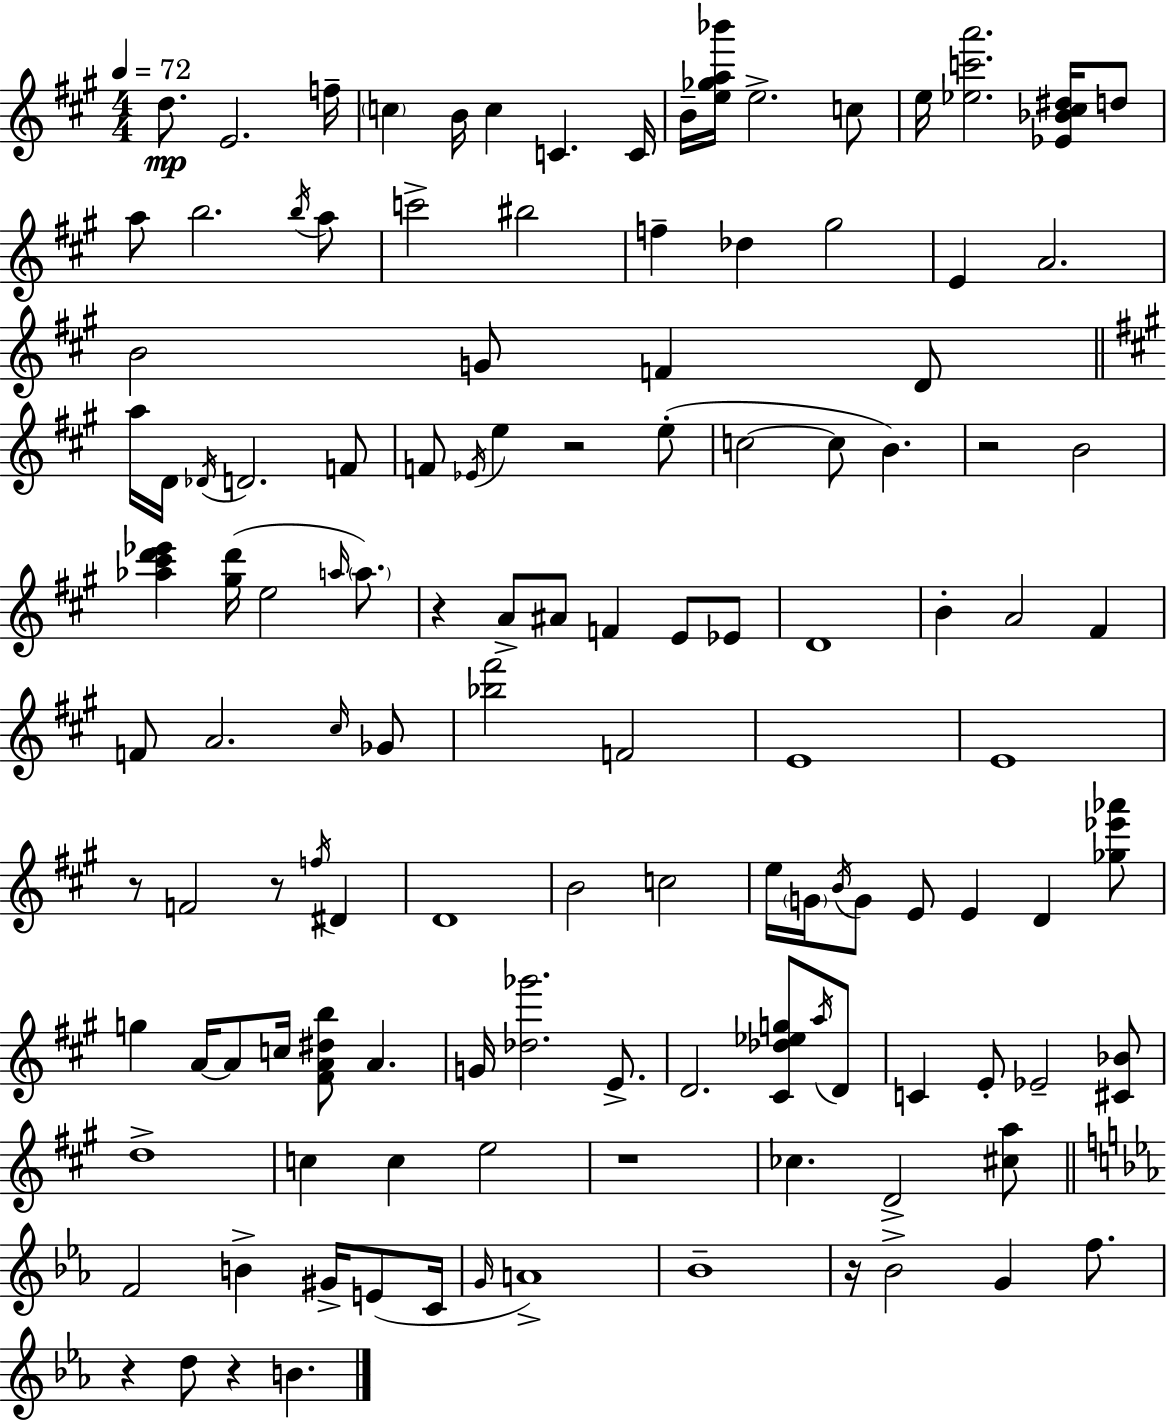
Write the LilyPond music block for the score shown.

{
  \clef treble
  \numericTimeSignature
  \time 4/4
  \key a \major
  \tempo 4 = 72
  d''8.\mp e'2. f''16-- | \parenthesize c''4 b'16 c''4 c'4. c'16 | b'16-- <e'' ges'' a'' bes'''>16 e''2.-> c''8 | e''16 <ees'' c''' a'''>2. <ees' bes' cis'' dis''>16 d''8 | \break a''8 b''2. \acciaccatura { b''16 } a''8 | c'''2-> bis''2 | f''4-- des''4 gis''2 | e'4 a'2. | \break b'2 g'8 f'4 d'8 | \bar "||" \break \key a \major a''16 d'16 \acciaccatura { des'16 } d'2. f'8 | f'8 \acciaccatura { ees'16 } e''4 r2 e''8-.( | c''2~ c''8 b'4.) | r2 b'2 | \break <aes'' cis''' d''' ees'''>4 <gis'' d'''>16( e''2 \grace { a''16 } \parenthesize a''8.) | r4 a'8-> ais'8 f'4 e'8 ees'8 | d'1 | b'4-. a'2 fis'4 | \break f'8 a'2. \grace { cis''16 } ges'8 | <bes'' fis'''>2 f'2 | e'1 | e'1 | \break r8 f'2 r8 \acciaccatura { f''16 } dis'4 | d'1 | b'2 c''2 | e''16 \parenthesize g'16 \acciaccatura { b'16 } g'8 e'8 e'4 d'4 <ges'' ees''' aes'''>8 | \break g''4 a'16~ a'8 c''16 <fis' a' dis'' b''>8 a'4. | g'16 <des'' ges'''>2. e'8.-> | d'2. <cis' des'' ees'' g''>8 \acciaccatura { a''16 } d'8 | c'4 e'8-. ees'2-- <cis' bes'>8 | \break d''1-> | c''4 c''4 e''2 | r1 | ces''4. d'2-> <cis'' a''>8 | \break \bar "||" \break \key c \minor f'2 b'4-> gis'16-> e'8( c'16 | \grace { g'16 }) a'1-> | bes'1-- | r16 bes'2-> g'4 f''8. | \break r4 d''8 r4 b'4. | \bar "|."
}